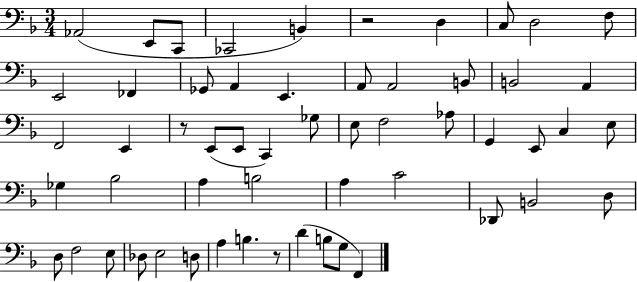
{
  \clef bass
  \numericTimeSignature
  \time 3/4
  \key f \major
  aes,2( e,8 c,8 | ces,2 b,4) | r2 d4 | c8 d2 f8 | \break e,2 fes,4 | ges,8 a,4 e,4. | a,8 a,2 b,8 | b,2 a,4 | \break f,2 e,4 | r8 e,8( e,8 c,4) ges8 | e8 f2 aes8 | g,4 e,8 c4 e8 | \break ges4 bes2 | a4 b2 | a4 c'2 | des,8 b,2 d8 | \break d8 f2 e8 | des8 e2 d8 | a4 b4. r8 | d'4( b8 g8 f,4) | \break \bar "|."
}